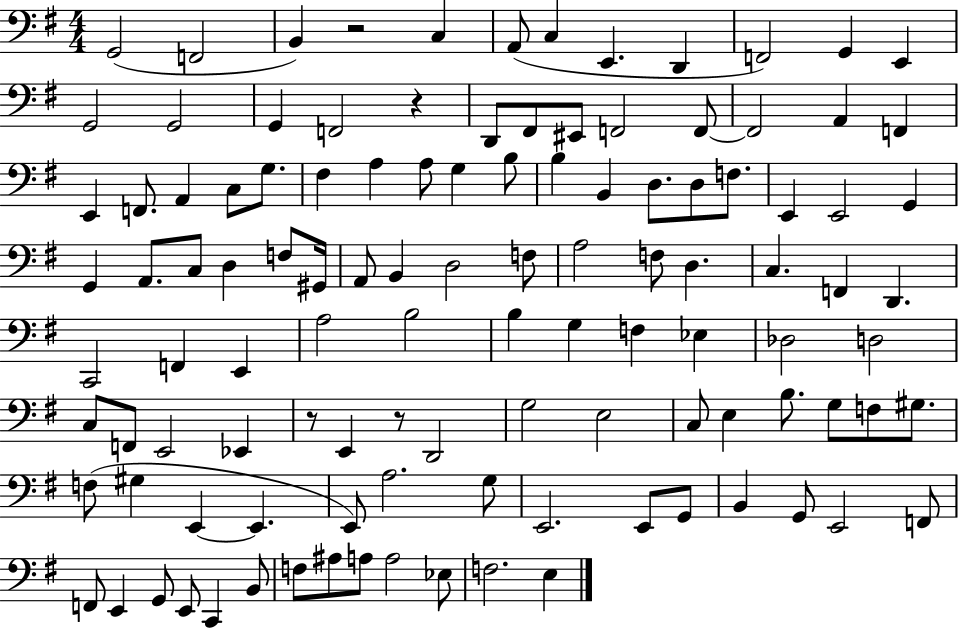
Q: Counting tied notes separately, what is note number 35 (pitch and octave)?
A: B2